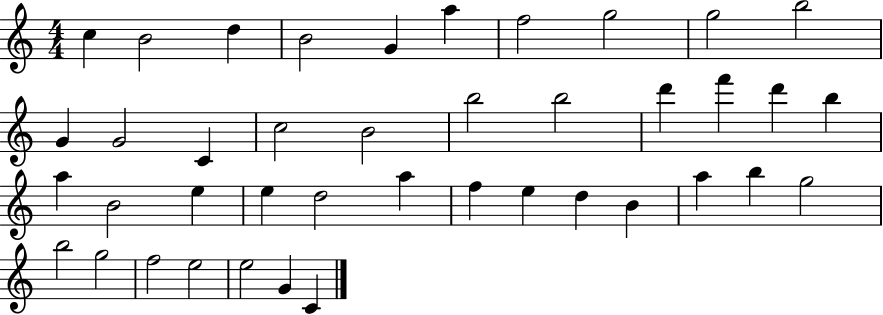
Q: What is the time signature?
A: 4/4